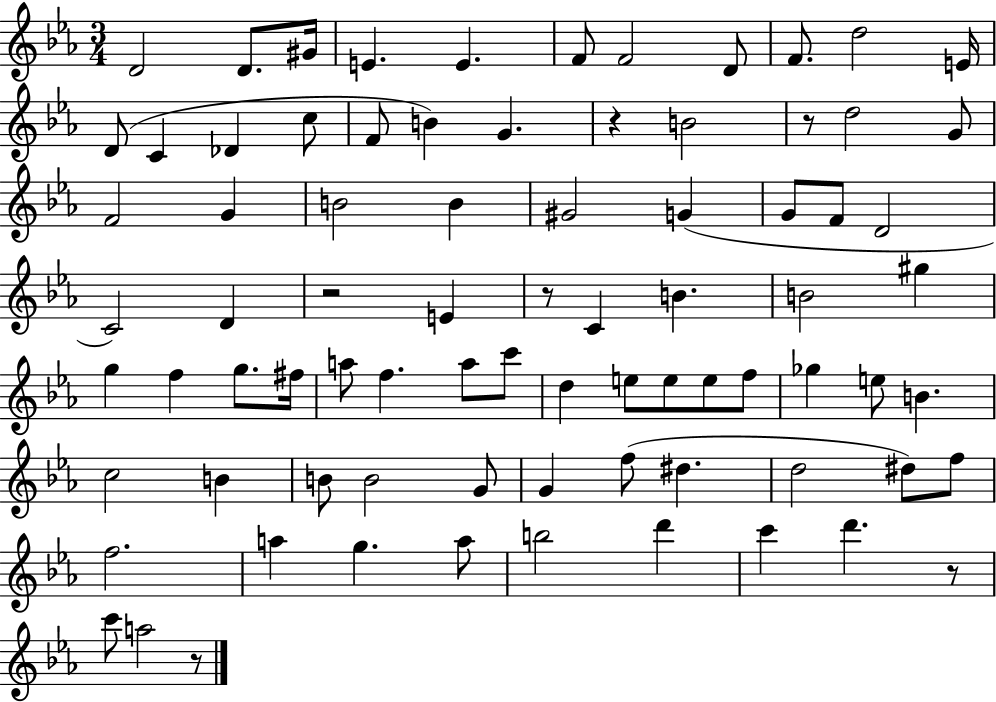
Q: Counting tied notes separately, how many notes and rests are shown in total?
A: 80